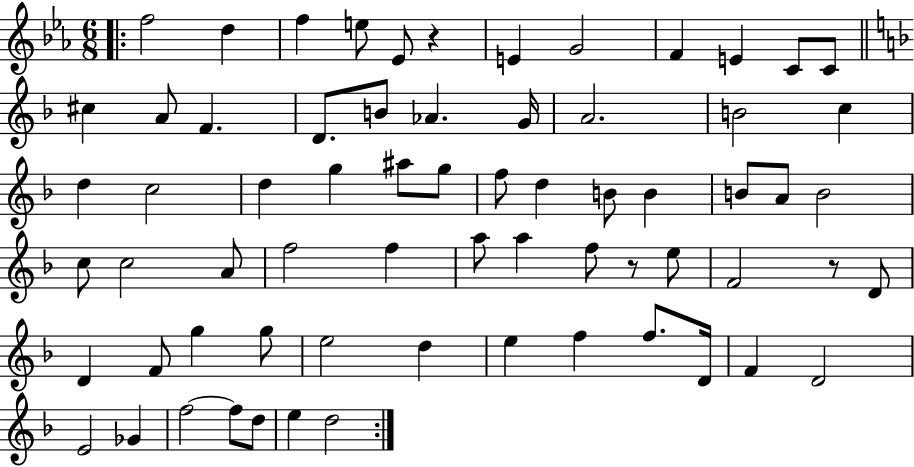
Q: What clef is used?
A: treble